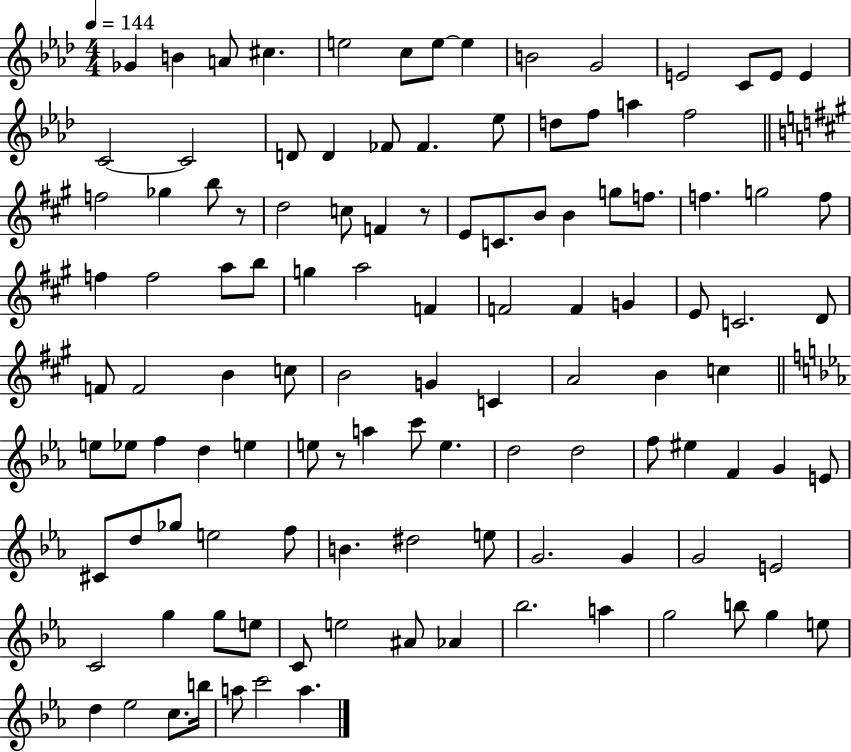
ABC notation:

X:1
T:
M:4/4
L:1/8
Q:1/4=144
K:Ab
_G2 =B2 =A ^c3 | =e4 c =e- =e2 | =B4 G4 | =E4 C =E =E2 |
C4- C4 | =D =D2 _F _F3 e | =d f =a2 f4 ||
K:A
=f4 _g2 b z | d4 =c =F2 z | E =C3/2 B B2 =g =f3/2 | =f3 =g4 =f |
=f2 =f4 a b | =g2 a4 =F2 | =F4 =F2 =G2 | E =C6 D |
=F =F4 B2 =c | B4 =G2 =C2 | A4 B2 =c2 ||
K:Cm
=e _e f2 d2 =e2 | =e z =a2 c' =e3 | d4 d4 | f ^e2 F2 G2 =E |
^C d _g =e4 f | =B3 ^d4 =e | G6 G2 | G4 =E4 |
C4 g2 g =e | C =e4 ^A _A2 | b6 =a2 | g4 =b g2 =e |
d2 e4 c3/2 =b/2 | =a c'4 =a3 |]